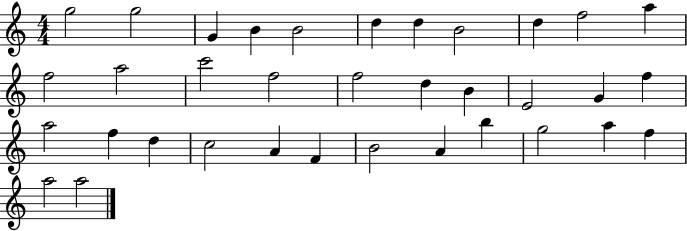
{
  \clef treble
  \numericTimeSignature
  \time 4/4
  \key c \major
  g''2 g''2 | g'4 b'4 b'2 | d''4 d''4 b'2 | d''4 f''2 a''4 | \break f''2 a''2 | c'''2 f''2 | f''2 d''4 b'4 | e'2 g'4 f''4 | \break a''2 f''4 d''4 | c''2 a'4 f'4 | b'2 a'4 b''4 | g''2 a''4 f''4 | \break a''2 a''2 | \bar "|."
}